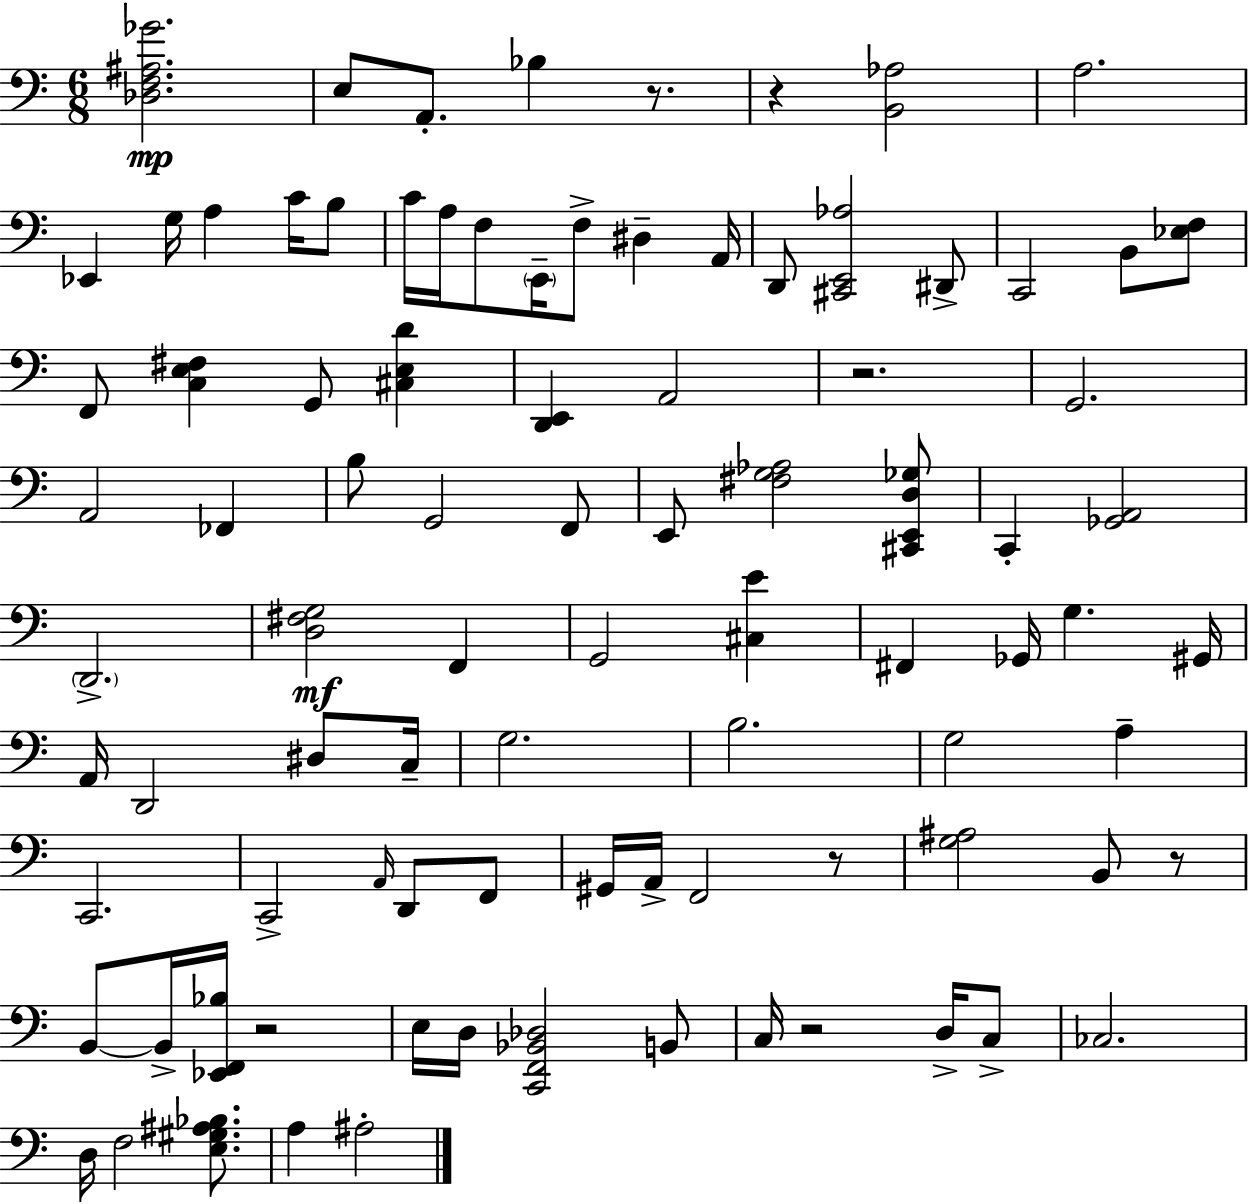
X:1
T:
M:6/8
L:1/8
K:Am clef=bass
!mp![_D,F,^A,_G]6 | E, .A,,3/2 _B,2 z3/2 | z2 [B,,_A,]4 | A,6 |
_E,,2 G,/2 A,2 C/2 B, | C/2 A,/2 F, !tenuto!E,,/2 !accent!F, !tenuto!^D,2 A,,/2 | D,, [^C,,E,,_A,]4 !accent!^D,, | C,,4 B,, [_E,F,] |
F,, [C,E,^F,]2 G,, [^C,E,D]2 | [D,,E,,]2 A,,4 | z6 | G,,6 |
A,,4 _F,,2 | B, G,,4 F,, | E,, [^F,G,_A,]4 [^C,,E,,D,_G,] | .C,,2 [_G,,A,,]4 |
!accent!D,,6 | !mf![D,^F,G,]4 =F,,2 | G,,4 [^C,E]2 | ^F,,2 _G,,/2 =G,3 ^G,,/2 |
A,,/2 D,,4 ^D, !tenuto!C,/2 | G,6 | B,6 | G,4 !tenuto!A,2 |
C,,6 | !accent!C,,4 {A,,/2} D,, F,, | ^G,,/2 !accent!A,,/2 F,,4 z | [G,^A,]4 B,, z |
B,,- !accent!B,,/2 [_E,,F,,_B,]/2 z4 | E,/2 D,/2 [C,,F,,_B,,_D,]4 =B,, | C,/2 z4 !accent!D,/2 !accent!C, | _C,6 |
D,/2 F,4 [E,^G,^A,_B,]3/2 | A,2 .^A,4 |]